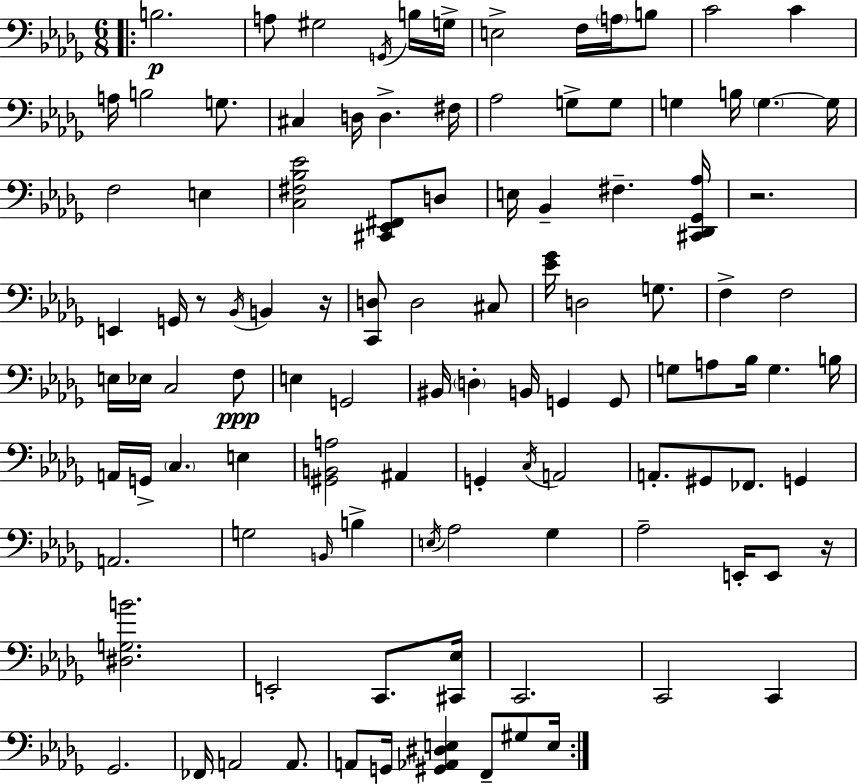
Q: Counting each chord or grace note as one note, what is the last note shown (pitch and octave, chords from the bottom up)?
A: E3